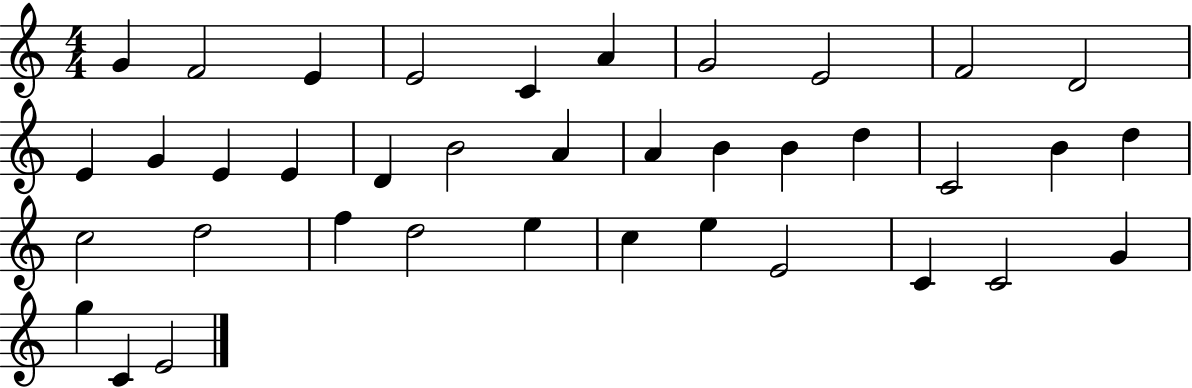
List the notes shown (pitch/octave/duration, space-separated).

G4/q F4/h E4/q E4/h C4/q A4/q G4/h E4/h F4/h D4/h E4/q G4/q E4/q E4/q D4/q B4/h A4/q A4/q B4/q B4/q D5/q C4/h B4/q D5/q C5/h D5/h F5/q D5/h E5/q C5/q E5/q E4/h C4/q C4/h G4/q G5/q C4/q E4/h